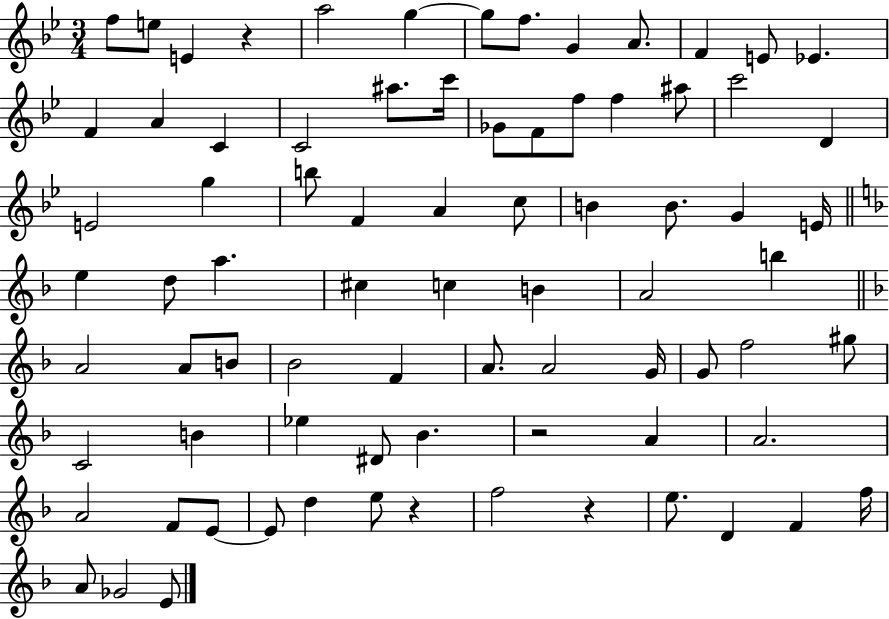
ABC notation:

X:1
T:
M:3/4
L:1/8
K:Bb
f =e =E2 z2 | a4 g2- | g f3/2 G2 A3/2 | F2 =E _E3 |
F2 A2 C2 | C4 ^a3/2 c'/2 | _G F f f2 ^a | c'4 D2 |
=E4 g2 | =b F2 A2 c | =B2 =B3/2 G2 =E/2 ||
K:Dm
e2 d a3 | ^c2 =c2 =B2 | A4 =b2 ||
K:F
A4 A =B | B4 F2 | A3/2 A4 G/2 | G f4 ^g |
C4 =B2 | _e2 ^D B3 | z4 A2 | A6 |
A4 F E- | E d2 e z2 | f4 z2 | e3/2 D2 F2 f/2 |
A _G4 E |]